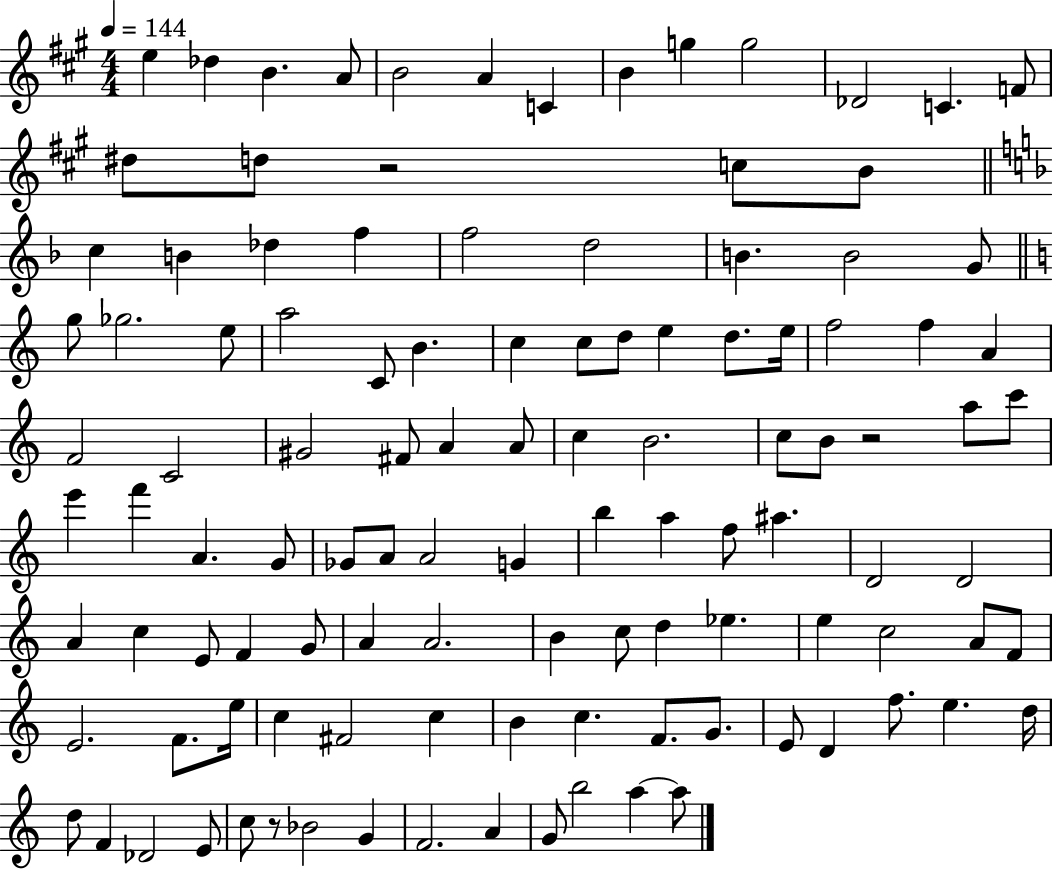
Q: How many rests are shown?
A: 3